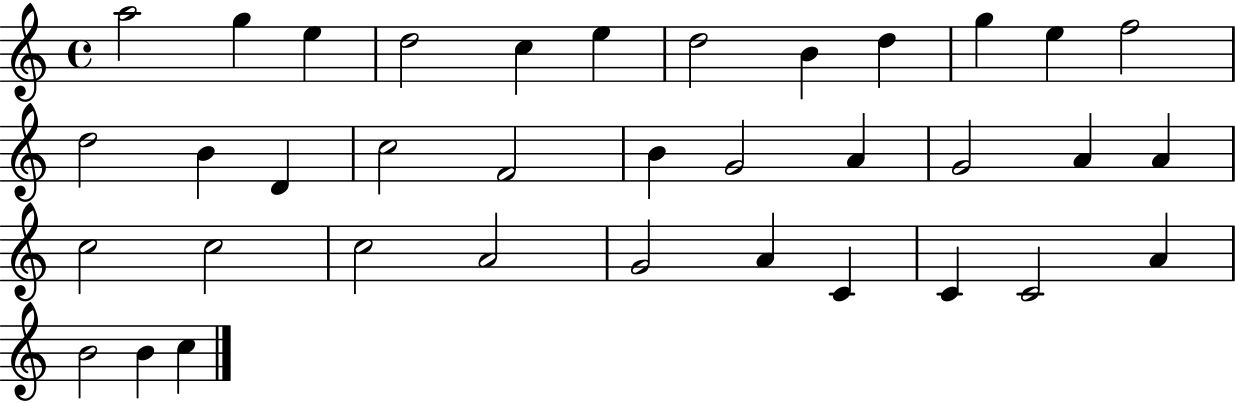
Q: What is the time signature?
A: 4/4